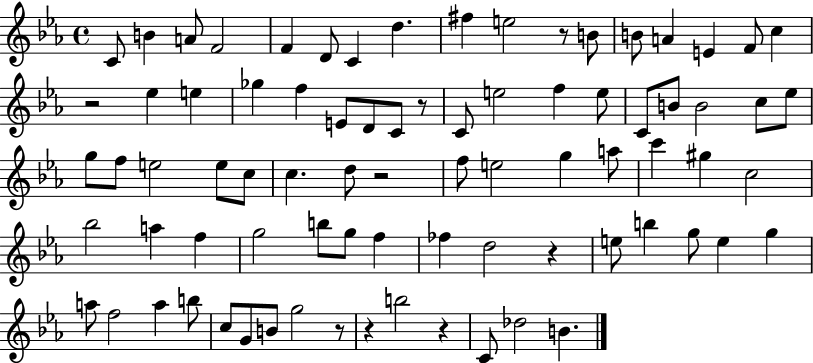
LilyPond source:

{
  \clef treble
  \time 4/4
  \defaultTimeSignature
  \key ees \major
  c'8 b'4 a'8 f'2 | f'4 d'8 c'4 d''4. | fis''4 e''2 r8 b'8 | b'8 a'4 e'4 f'8 c''4 | \break r2 ees''4 e''4 | ges''4 f''4 e'8 d'8 c'8 r8 | c'8 e''2 f''4 e''8 | c'8 b'8 b'2 c''8 ees''8 | \break g''8 f''8 e''2 e''8 c''8 | c''4. d''8 r2 | f''8 e''2 g''4 a''8 | c'''4 gis''4 c''2 | \break bes''2 a''4 f''4 | g''2 b''8 g''8 f''4 | fes''4 d''2 r4 | e''8 b''4 g''8 e''4 g''4 | \break a''8 f''2 a''4 b''8 | c''8 g'8 b'8 g''2 r8 | r4 b''2 r4 | c'8 des''2 b'4. | \break \bar "|."
}